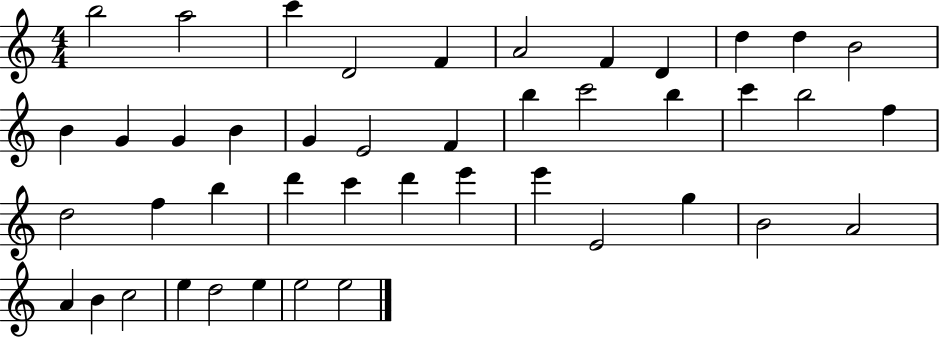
X:1
T:
M:4/4
L:1/8
K:C
b4 a4 | c'2 D4 F2 | A4 F2 D2 | d2 d2 B4 |
B2 G2 G2 B2 | G2 E4 F2 | b2 c'4 b2 | c'2 b4 f2 |
d4 f2 b2 | d'2 c'2 d'2 e'2 | e'2 E4 g2 | B4 A4 |
A2 B2 c4 | e2 d4 e2 | e4 e4 |]